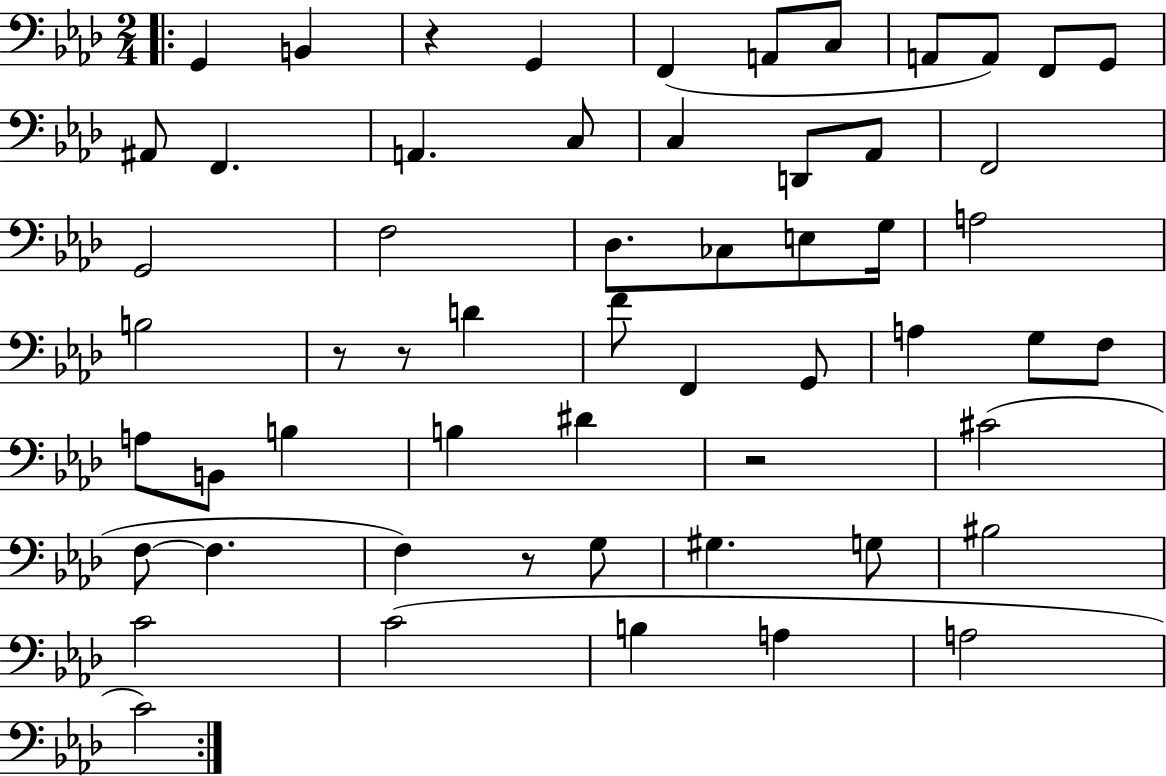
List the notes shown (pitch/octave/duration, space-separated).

G2/q B2/q R/q G2/q F2/q A2/e C3/e A2/e A2/e F2/e G2/e A#2/e F2/q. A2/q. C3/e C3/q D2/e Ab2/e F2/h G2/h F3/h Db3/e. Cb3/e E3/e G3/s A3/h B3/h R/e R/e D4/q F4/e F2/q G2/e A3/q G3/e F3/e A3/e B2/e B3/q B3/q D#4/q R/h C#4/h F3/e F3/q. F3/q R/e G3/e G#3/q. G3/e B#3/h C4/h C4/h B3/q A3/q A3/h C4/h